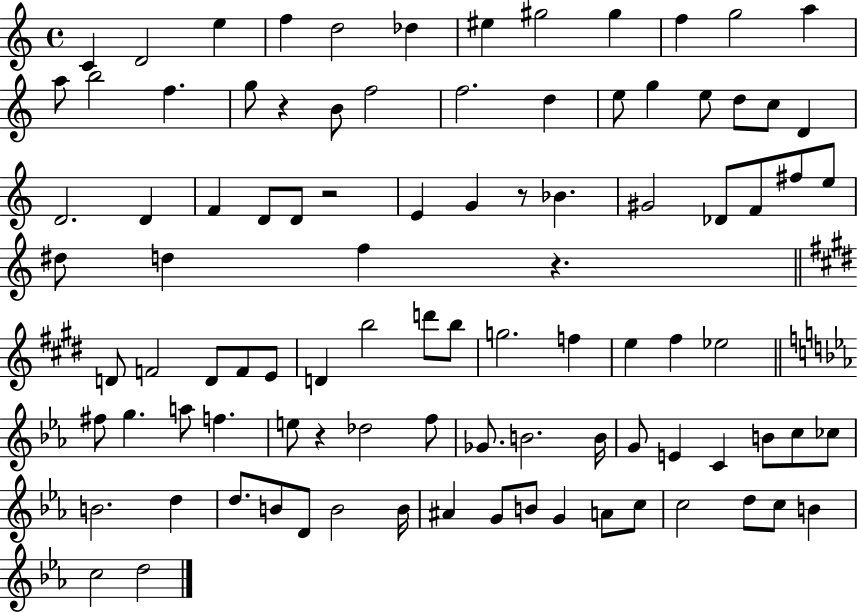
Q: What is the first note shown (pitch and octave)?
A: C4